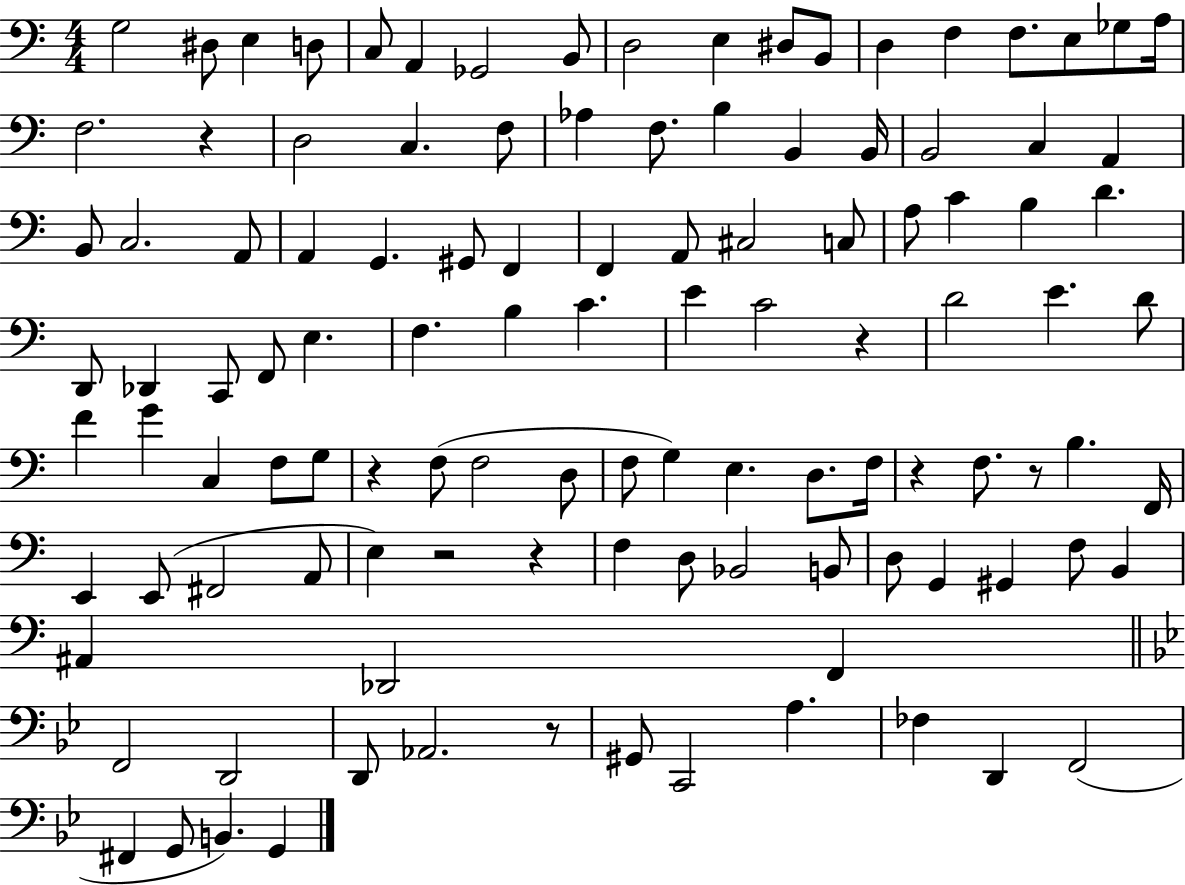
{
  \clef bass
  \numericTimeSignature
  \time 4/4
  \key c \major
  g2 dis8 e4 d8 | c8 a,4 ges,2 b,8 | d2 e4 dis8 b,8 | d4 f4 f8. e8 ges8 a16 | \break f2. r4 | d2 c4. f8 | aes4 f8. b4 b,4 b,16 | b,2 c4 a,4 | \break b,8 c2. a,8 | a,4 g,4. gis,8 f,4 | f,4 a,8 cis2 c8 | a8 c'4 b4 d'4. | \break d,8 des,4 c,8 f,8 e4. | f4. b4 c'4. | e'4 c'2 r4 | d'2 e'4. d'8 | \break f'4 g'4 c4 f8 g8 | r4 f8( f2 d8 | f8 g4) e4. d8. f16 | r4 f8. r8 b4. f,16 | \break e,4 e,8( fis,2 a,8 | e4) r2 r4 | f4 d8 bes,2 b,8 | d8 g,4 gis,4 f8 b,4 | \break ais,4 des,2 f,4 | \bar "||" \break \key bes \major f,2 d,2 | d,8 aes,2. r8 | gis,8 c,2 a4. | fes4 d,4 f,2( | \break fis,4 g,8 b,4.) g,4 | \bar "|."
}